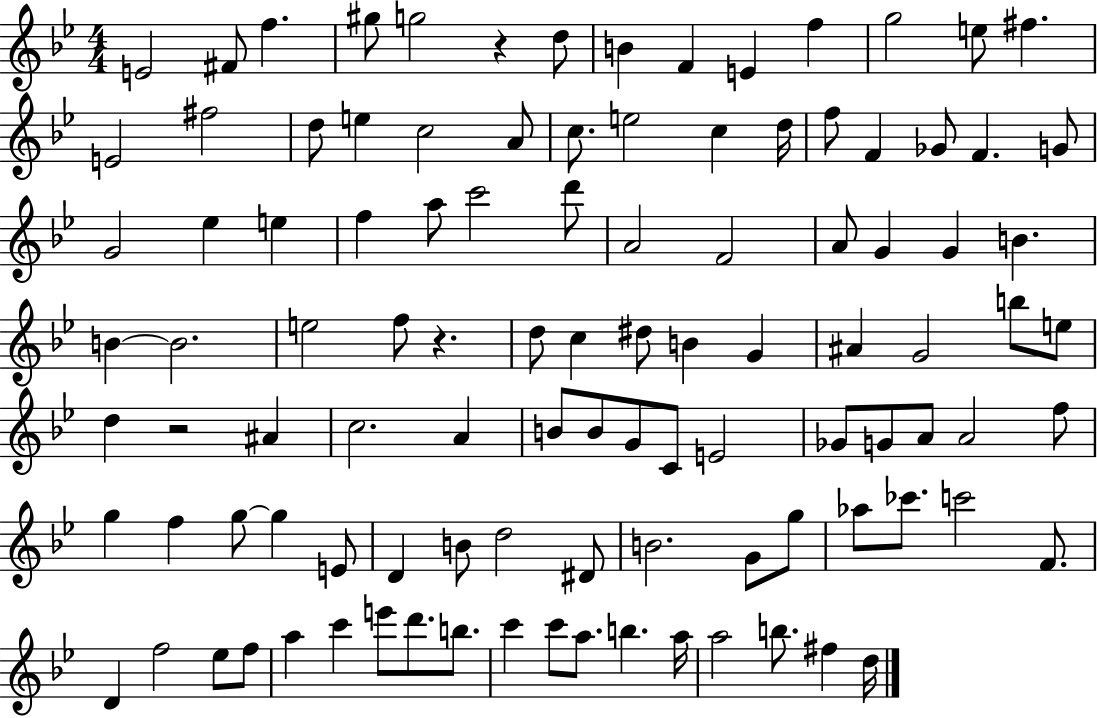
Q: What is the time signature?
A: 4/4